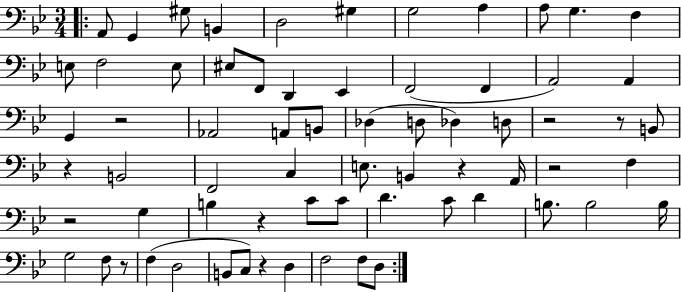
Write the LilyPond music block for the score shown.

{
  \clef bass
  \numericTimeSignature
  \time 3/4
  \key bes \major
  \repeat volta 2 { \bar ".|:" a,8 g,4 gis8 b,4 | d2 gis4 | g2 a4 | a8 g4. f4 | \break e8 f2 e8 | eis8 f,8 d,4 ees,4 | f,2( f,4 | a,2) a,4 | \break g,4 r2 | aes,2 a,8 b,8 | des4( d8 des4) d8 | r2 r8 b,8 | \break r4 b,2 | f,2 c4 | e8. b,4 r4 a,16 | r2 f4 | \break r2 g4 | b4 r4 c'8 c'8 | d'4. c'8 d'4 | b8. b2 b16 | \break g2 f8 r8 | f4( d2 | b,8 c8) r4 d4 | f2 f8 d8 | \break }
}